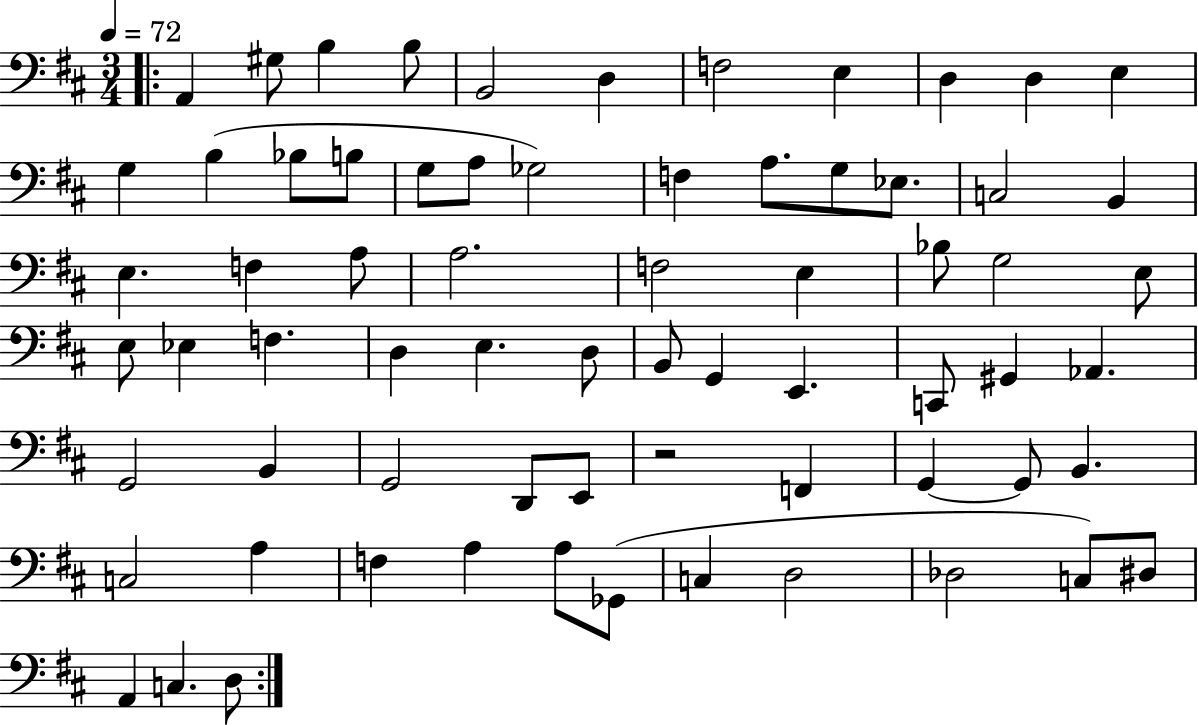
A2/q G#3/e B3/q B3/e B2/h D3/q F3/h E3/q D3/q D3/q E3/q G3/q B3/q Bb3/e B3/e G3/e A3/e Gb3/h F3/q A3/e. G3/e Eb3/e. C3/h B2/q E3/q. F3/q A3/e A3/h. F3/h E3/q Bb3/e G3/h E3/e E3/e Eb3/q F3/q. D3/q E3/q. D3/e B2/e G2/q E2/q. C2/e G#2/q Ab2/q. G2/h B2/q G2/h D2/e E2/e R/h F2/q G2/q G2/e B2/q. C3/h A3/q F3/q A3/q A3/e Gb2/e C3/q D3/h Db3/h C3/e D#3/e A2/q C3/q. D3/e